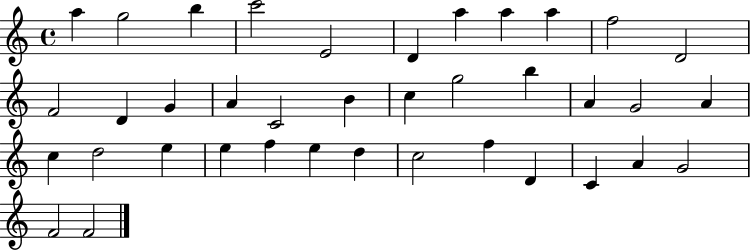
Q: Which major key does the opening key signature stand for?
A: C major